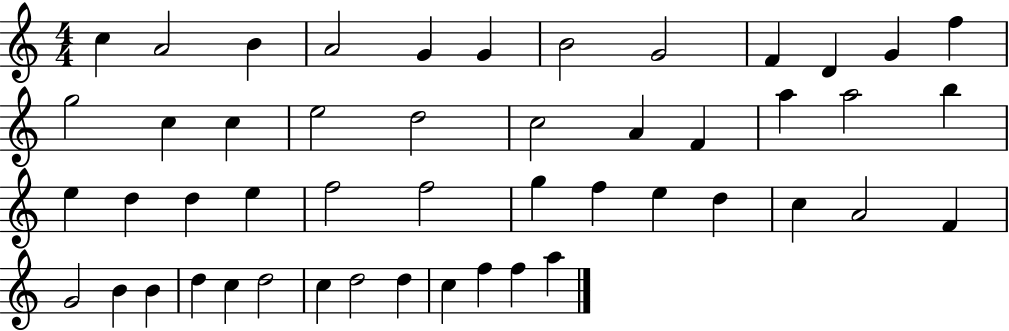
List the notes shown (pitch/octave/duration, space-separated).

C5/q A4/h B4/q A4/h G4/q G4/q B4/h G4/h F4/q D4/q G4/q F5/q G5/h C5/q C5/q E5/h D5/h C5/h A4/q F4/q A5/q A5/h B5/q E5/q D5/q D5/q E5/q F5/h F5/h G5/q F5/q E5/q D5/q C5/q A4/h F4/q G4/h B4/q B4/q D5/q C5/q D5/h C5/q D5/h D5/q C5/q F5/q F5/q A5/q